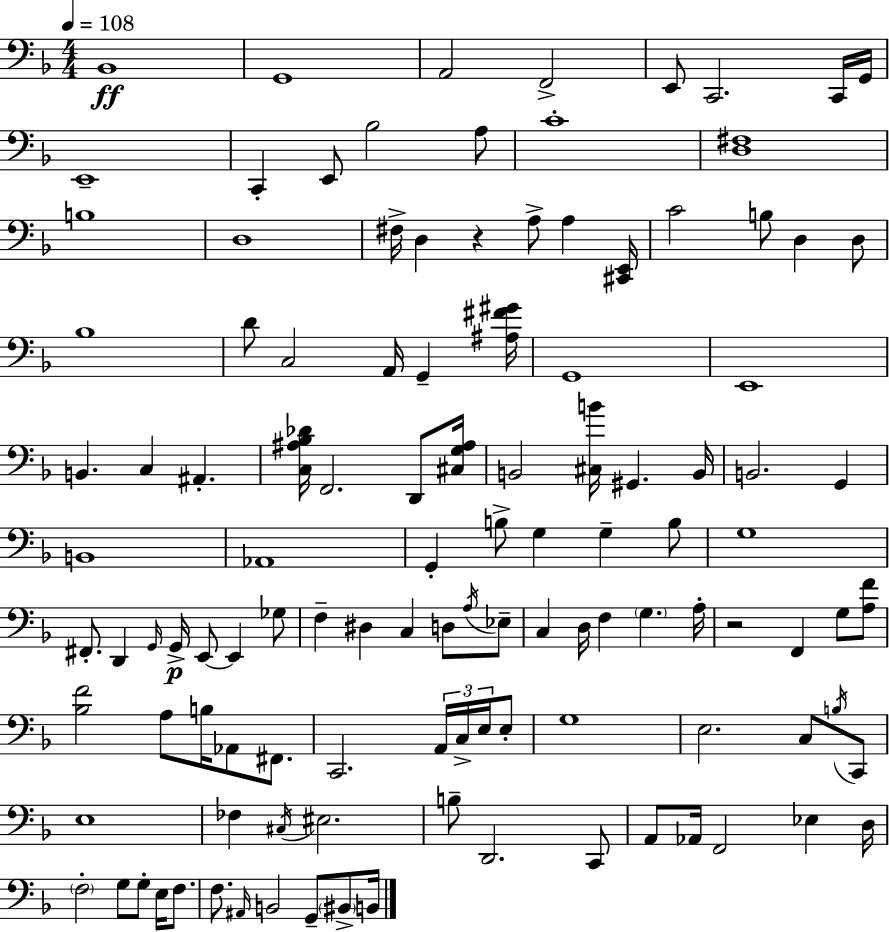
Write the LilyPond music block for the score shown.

{
  \clef bass
  \numericTimeSignature
  \time 4/4
  \key d \minor
  \tempo 4 = 108
  bes,1\ff | g,1 | a,2 f,2-> | e,8 c,2. c,16 g,16 | \break e,1-- | c,4-. e,8 bes2 a8 | c'1-. | <d fis>1 | \break b1 | d1 | fis16-> d4 r4 a8-> a4 <cis, e,>16 | c'2 b8 d4 d8 | \break bes1 | d'8 c2 a,16 g,4-- <ais fis' gis'>16 | g,1 | e,1 | \break b,4. c4 ais,4.-. | <c ais bes des'>16 f,2. d,8 <cis g ais>16 | b,2 <cis b'>16 gis,4. b,16 | b,2. g,4 | \break b,1 | aes,1 | g,4-. b8-> g4 g4-- b8 | g1 | \break fis,8.-. d,4 \grace { g,16 }\p g,16-> e,8~ e,4 ges8 | f4-- dis4 c4 d8 \acciaccatura { a16 } ees8-- | c4 d16 f4 \parenthesize g4. a16-. | r2 f,4 g8 <a f'>8 | \break <bes f'>2 a8 b16 aes,8 fis,8. | c,2. \tuplet 3/2 { a,16 c16-> e16 } e8-. | g1 | e2. c8 \acciaccatura { b16 } c,8 | \break e1 | fes4 \acciaccatura { cis16 } eis2. | b8-- d,2. c,8 | a,8 aes,16 f,2 ees4 d16 | \break \parenthesize f2-. g8 g8-. e16 f8. | f8. \grace { ais,16 } b,2 g,8-- \parenthesize bis,8-> b,16 | \bar "|."
}